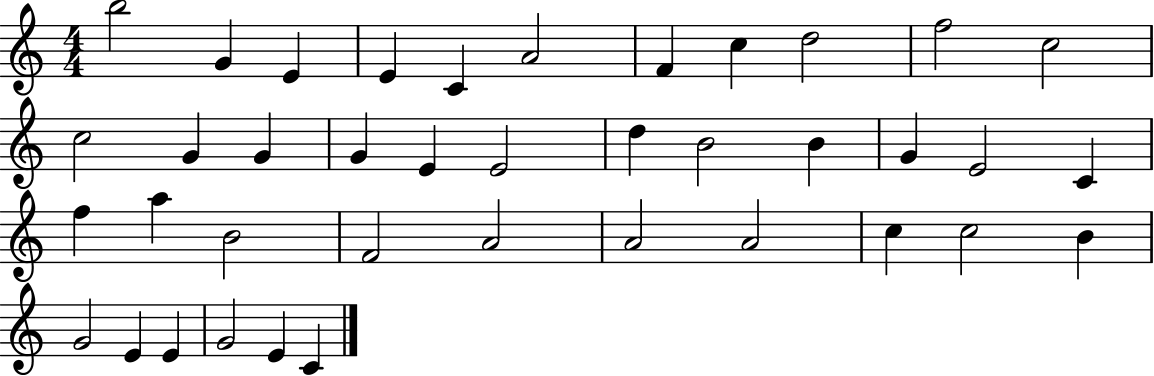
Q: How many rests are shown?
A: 0